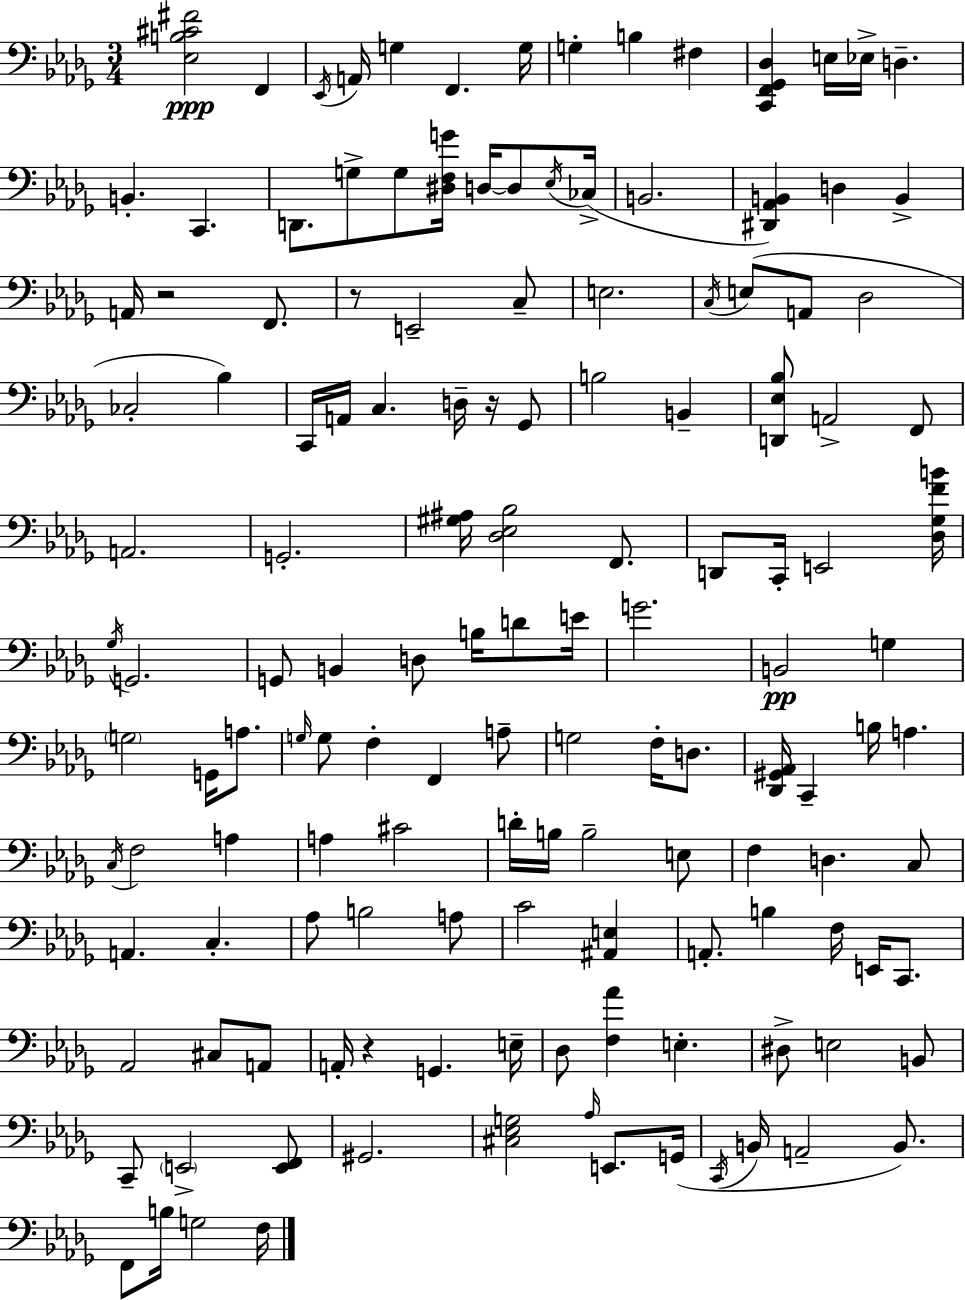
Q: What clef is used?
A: bass